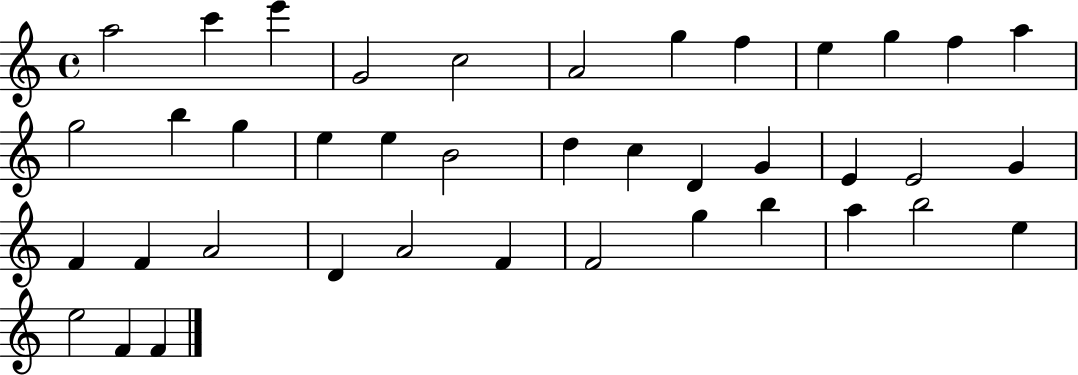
{
  \clef treble
  \time 4/4
  \defaultTimeSignature
  \key c \major
  a''2 c'''4 e'''4 | g'2 c''2 | a'2 g''4 f''4 | e''4 g''4 f''4 a''4 | \break g''2 b''4 g''4 | e''4 e''4 b'2 | d''4 c''4 d'4 g'4 | e'4 e'2 g'4 | \break f'4 f'4 a'2 | d'4 a'2 f'4 | f'2 g''4 b''4 | a''4 b''2 e''4 | \break e''2 f'4 f'4 | \bar "|."
}